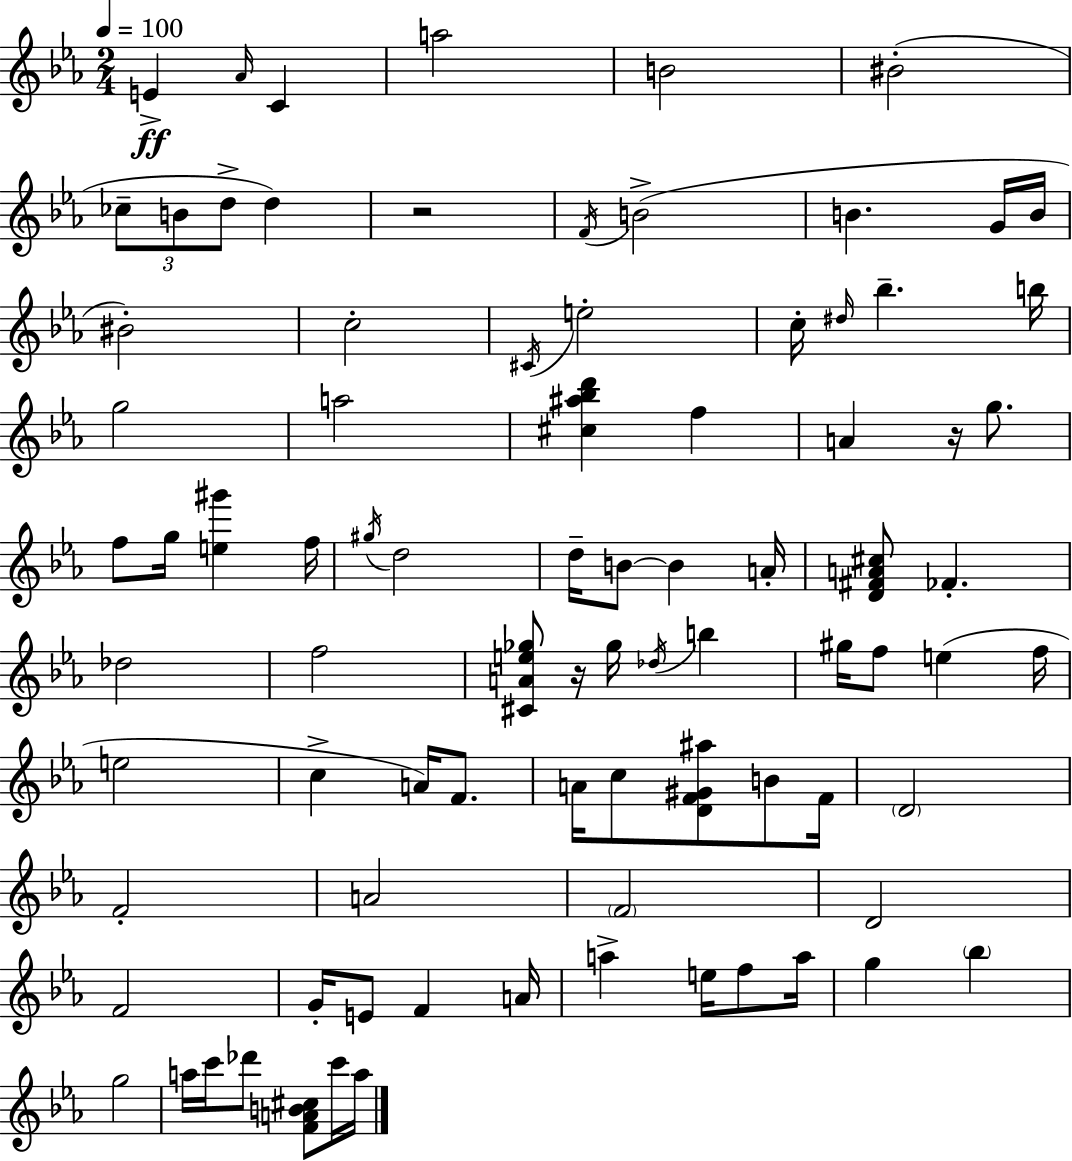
X:1
T:
M:2/4
L:1/8
Q:1/4=100
K:Eb
!ff!!accent!=E2 {A/2} C2 | =a4 | =B4 | (.^B4 |
(3!tenuto!_c =B !accent!d d2) | z4 | {/F/2} (!accent!=B4 | =B3 G/2 =B/2 |
.^B4) | .c4 | {/^C/2} .=e4 | .c/2 {^d/2} !tenuto!b3 =b/2 |
g4 | =a4 | [^c^abd']2 f2 | =A2 z/2 g3/2 |
f g/2 [=e^g']2 f/2 | {/^g/2} d4 | !tenuto!d/2 =B- =B2 .=A/2 | [D^F=A^c] ._F3 |
_d4 | f4 | [^C=A=e_g] z/2 _g/2 {/_d/2} =b2 | ^g/2 f (=e2 f/2 |
=e4 | !accent!c2 =A/2) F3/2 | =A/2 c [DF^G^a] =B F/2 | D4 |
.F4 | =A4 | F4 | D4 |
F4 | .G/2 =E F2 =A/2 | !accent!=a2 =e/2 f =a/2 | g2 b2 |
g4 | =a/2 c'/2 _d' [F=A=B^c] =c'/2 =a/2 |]